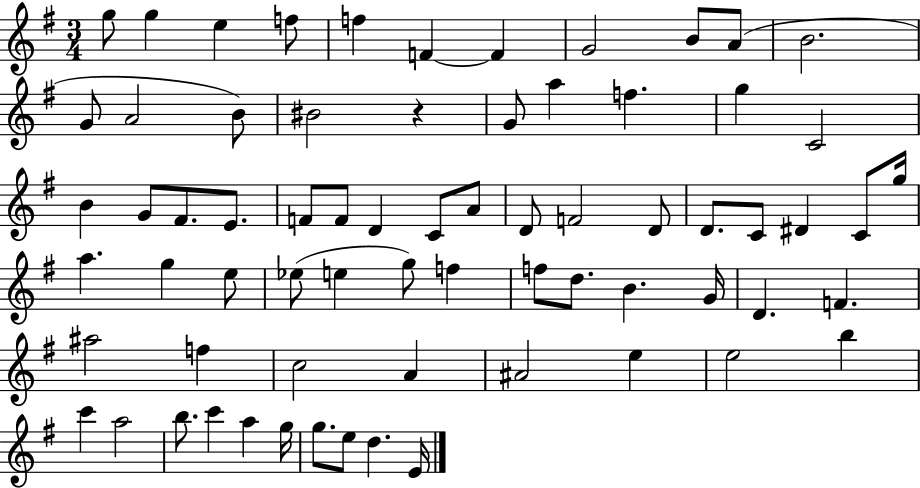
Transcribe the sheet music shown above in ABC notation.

X:1
T:
M:3/4
L:1/8
K:G
g g2 e2 =f | =f2 =F2- =F2 | G4 B (A | B6 |
G A4 B) | ^B4 z2 | G a2 =f3 | g2 C4 |
B2 G F3/2 E3/2 | =F =F D2 C A | D =F4 D | D3/2 C ^D2 C g/2 |
a3 g2 e | (_e =e2 g) =f2 | =f d3/2 B3 G/2 | D3 =F3 |
^a4 =f2 | c4 A2 | ^A4 e2 | e4 b2 |
c'2 a4 | b3/2 c'2 a2 g/2 | g3/2 e d3 E/2 |]